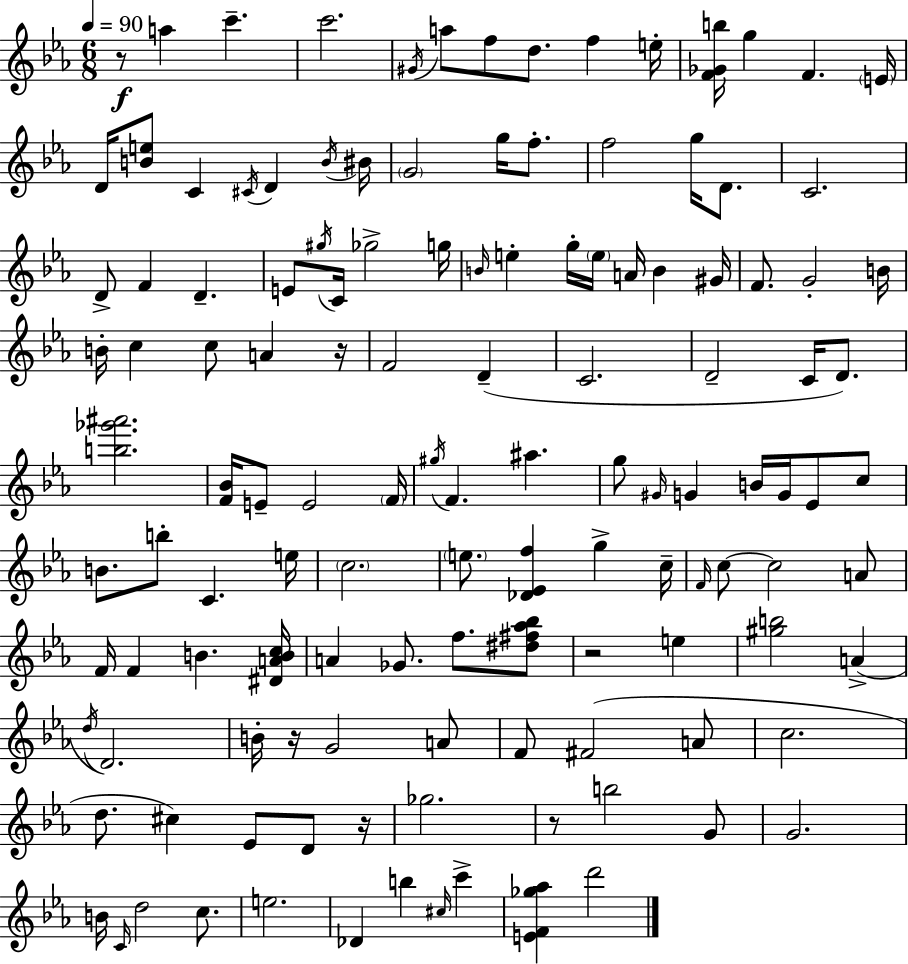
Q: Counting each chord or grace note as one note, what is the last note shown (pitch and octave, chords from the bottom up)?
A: D6